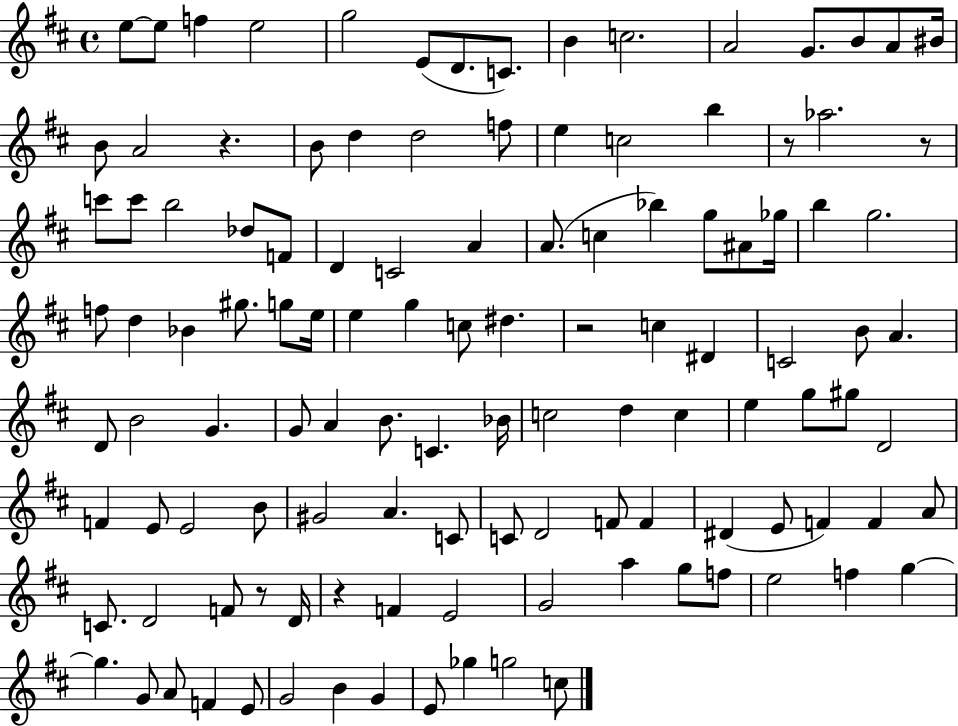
{
  \clef treble
  \time 4/4
  \defaultTimeSignature
  \key d \major
  e''8~ e''8 f''4 e''2 | g''2 e'8( d'8. c'8.) | b'4 c''2. | a'2 g'8. b'8 a'8 bis'16 | \break b'8 a'2 r4. | b'8 d''4 d''2 f''8 | e''4 c''2 b''4 | r8 aes''2. r8 | \break c'''8 c'''8 b''2 des''8 f'8 | d'4 c'2 a'4 | a'8.( c''4 bes''4) g''8 ais'8 ges''16 | b''4 g''2. | \break f''8 d''4 bes'4 gis''8. g''8 e''16 | e''4 g''4 c''8 dis''4. | r2 c''4 dis'4 | c'2 b'8 a'4. | \break d'8 b'2 g'4. | g'8 a'4 b'8. c'4. bes'16 | c''2 d''4 c''4 | e''4 g''8 gis''8 d'2 | \break f'4 e'8 e'2 b'8 | gis'2 a'4. c'8 | c'8 d'2 f'8 f'4 | dis'4( e'8 f'4) f'4 a'8 | \break c'8. d'2 f'8 r8 d'16 | r4 f'4 e'2 | g'2 a''4 g''8 f''8 | e''2 f''4 g''4~ | \break g''4. g'8 a'8 f'4 e'8 | g'2 b'4 g'4 | e'8 ges''4 g''2 c''8 | \bar "|."
}